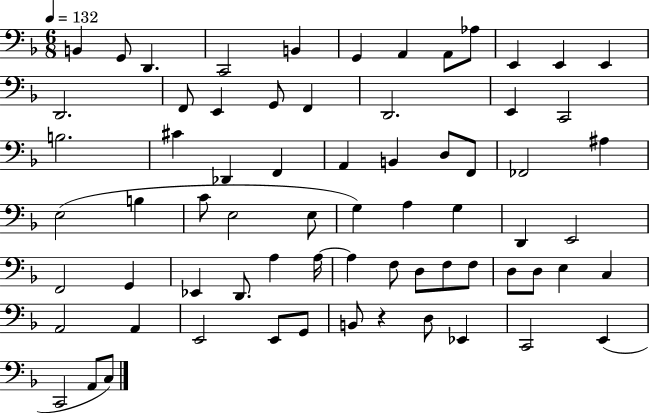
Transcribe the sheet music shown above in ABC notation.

X:1
T:
M:6/8
L:1/8
Q:1/4=132
K:F clef=bass
=B,,2 G,, D,,3 | C,,4 =B,,2 | G,,2 A,,2 A,, _A, | E,,2 E,,2 E,,2 |
D,,6 | F,, E,,2 G,, F,,2 | D,,6 | E,,2 C,,4 |
=B,6 | ^C2 _D,,2 F,,2 | A,,2 =B,,2 D, F,, | _F,,4 ^A,2 |
(E,4 =B,2 | C E,4 E, | G,2) A,2 G,2 | D,,2 E,,4 |
F,,4 G,,2 | _E,,2 D,,3/2 A,2 A,/2- | A,2 F, D, F, F, | D, D, E,2 C,2 |
A,,4 A,,2 | E,,4 E,, G,, | =B,, z2 D, _E,,2 | C,,4 (E,,2 |
C,,4 A,, C,) |]